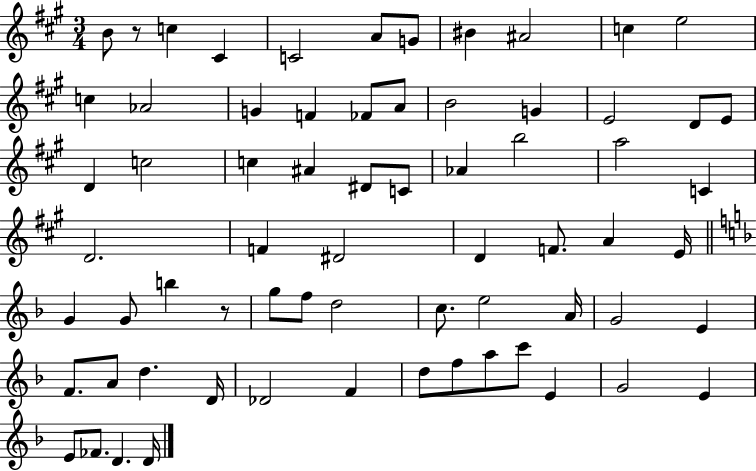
B4/e R/e C5/q C#4/q C4/h A4/e G4/e B#4/q A#4/h C5/q E5/h C5/q Ab4/h G4/q F4/q Fb4/e A4/e B4/h G4/q E4/h D4/e E4/e D4/q C5/h C5/q A#4/q D#4/e C4/e Ab4/q B5/h A5/h C4/q D4/h. F4/q D#4/h D4/q F4/e. A4/q E4/s G4/q G4/e B5/q R/e G5/e F5/e D5/h C5/e. E5/h A4/s G4/h E4/q F4/e. A4/e D5/q. D4/s Db4/h F4/q D5/e F5/e A5/e C6/e E4/q G4/h E4/q E4/e Fb4/e. D4/q. D4/s